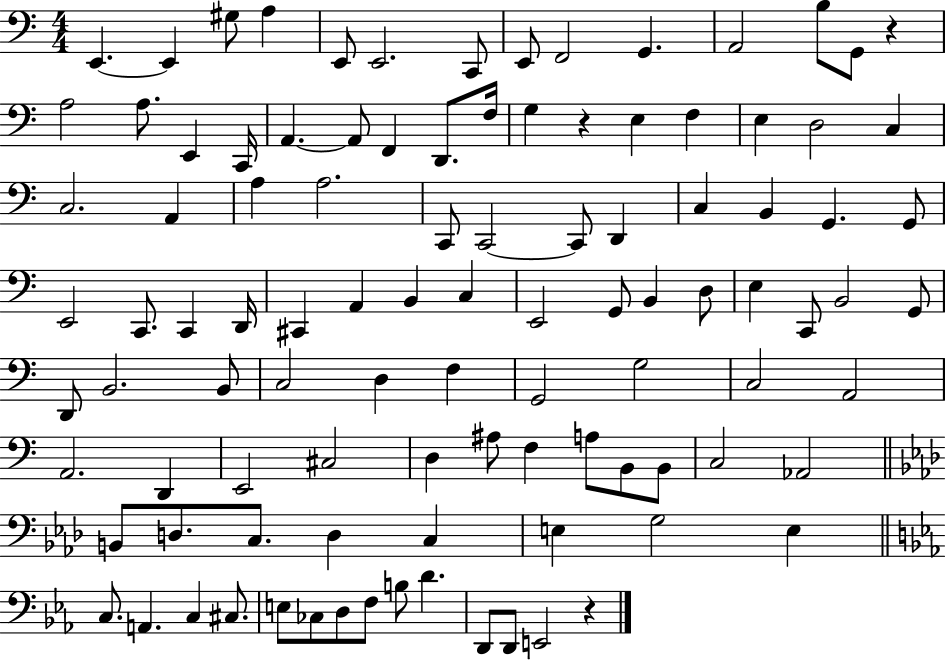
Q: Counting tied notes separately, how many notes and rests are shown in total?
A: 102